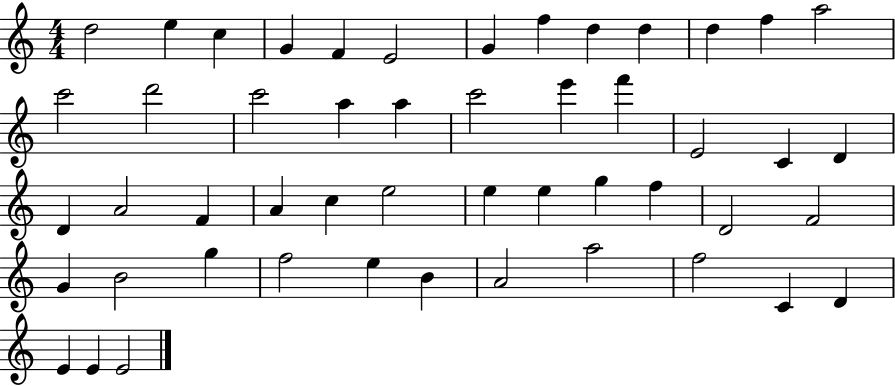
{
  \clef treble
  \numericTimeSignature
  \time 4/4
  \key c \major
  d''2 e''4 c''4 | g'4 f'4 e'2 | g'4 f''4 d''4 d''4 | d''4 f''4 a''2 | \break c'''2 d'''2 | c'''2 a''4 a''4 | c'''2 e'''4 f'''4 | e'2 c'4 d'4 | \break d'4 a'2 f'4 | a'4 c''4 e''2 | e''4 e''4 g''4 f''4 | d'2 f'2 | \break g'4 b'2 g''4 | f''2 e''4 b'4 | a'2 a''2 | f''2 c'4 d'4 | \break e'4 e'4 e'2 | \bar "|."
}